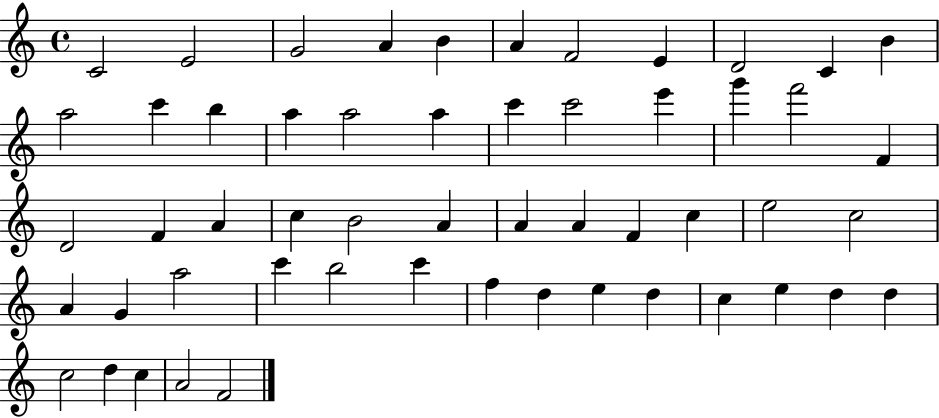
C4/h E4/h G4/h A4/q B4/q A4/q F4/h E4/q D4/h C4/q B4/q A5/h C6/q B5/q A5/q A5/h A5/q C6/q C6/h E6/q G6/q F6/h F4/q D4/h F4/q A4/q C5/q B4/h A4/q A4/q A4/q F4/q C5/q E5/h C5/h A4/q G4/q A5/h C6/q B5/h C6/q F5/q D5/q E5/q D5/q C5/q E5/q D5/q D5/q C5/h D5/q C5/q A4/h F4/h